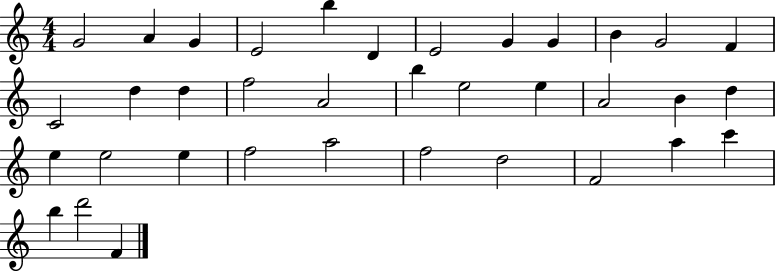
G4/h A4/q G4/q E4/h B5/q D4/q E4/h G4/q G4/q B4/q G4/h F4/q C4/h D5/q D5/q F5/h A4/h B5/q E5/h E5/q A4/h B4/q D5/q E5/q E5/h E5/q F5/h A5/h F5/h D5/h F4/h A5/q C6/q B5/q D6/h F4/q